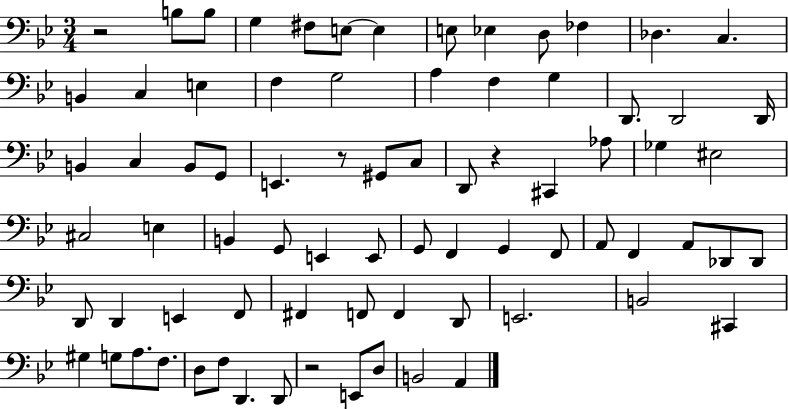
R/h B3/e B3/e G3/q F#3/e E3/e E3/q E3/e Eb3/q D3/e Fb3/q Db3/q. C3/q. B2/q C3/q E3/q F3/q G3/h A3/q F3/q G3/q D2/e. D2/h D2/s B2/q C3/q B2/e G2/e E2/q. R/e G#2/e C3/e D2/e R/q C#2/q Ab3/e Gb3/q E#3/h C#3/h E3/q B2/q G2/e E2/q E2/e G2/e F2/q G2/q F2/e A2/e F2/q A2/e Db2/e Db2/e D2/e D2/q E2/q F2/e F#2/q F2/e F2/q D2/e E2/h. B2/h C#2/q G#3/q G3/e A3/e. F3/e. D3/e F3/e D2/q. D2/e R/h E2/e D3/e B2/h A2/q